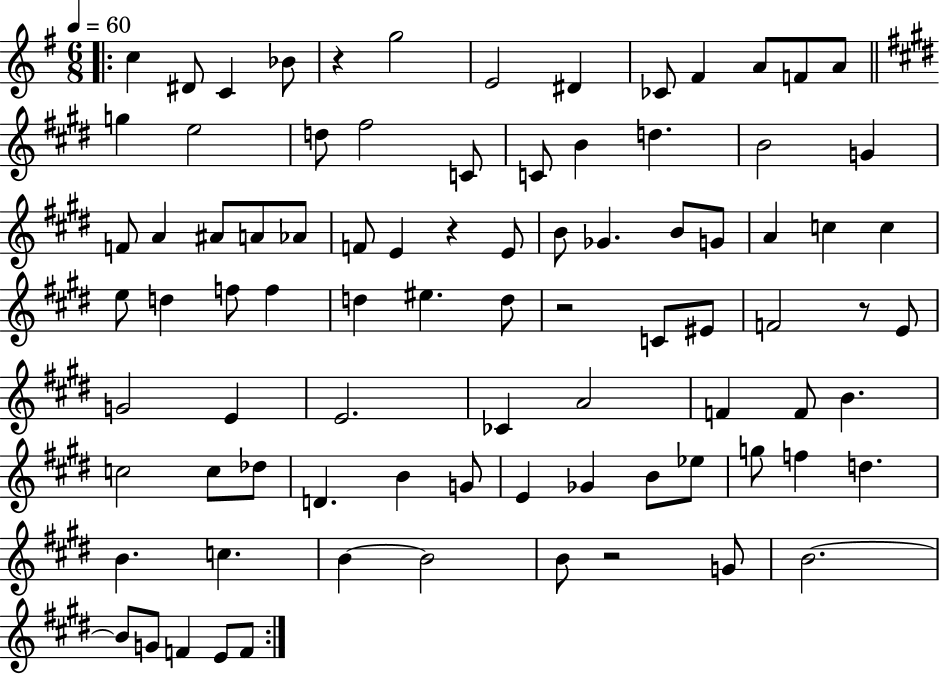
C5/q D#4/e C4/q Bb4/e R/q G5/h E4/h D#4/q Cb4/e F#4/q A4/e F4/e A4/e G5/q E5/h D5/e F#5/h C4/e C4/e B4/q D5/q. B4/h G4/q F4/e A4/q A#4/e A4/e Ab4/e F4/e E4/q R/q E4/e B4/e Gb4/q. B4/e G4/e A4/q C5/q C5/q E5/e D5/q F5/e F5/q D5/q E#5/q. D5/e R/h C4/e E#4/e F4/h R/e E4/e G4/h E4/q E4/h. Cb4/q A4/h F4/q F4/e B4/q. C5/h C5/e Db5/e D4/q. B4/q G4/e E4/q Gb4/q B4/e Eb5/e G5/e F5/q D5/q. B4/q. C5/q. B4/q B4/h B4/e R/h G4/e B4/h. B4/e G4/e F4/q E4/e F4/e